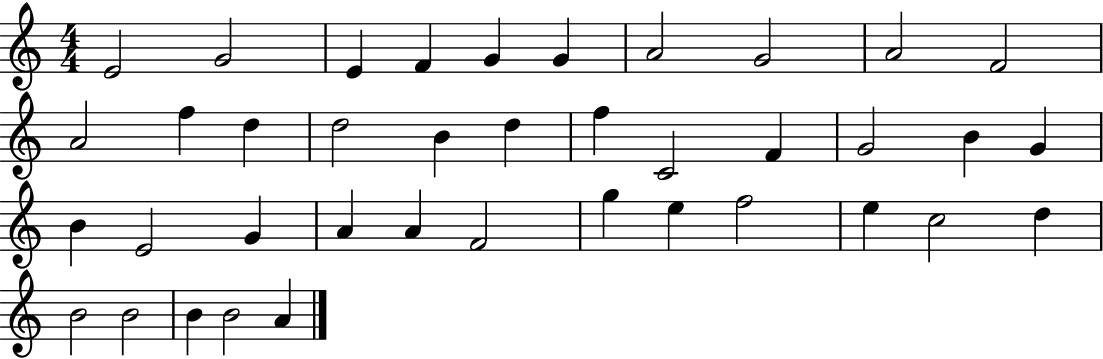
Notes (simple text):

E4/h G4/h E4/q F4/q G4/q G4/q A4/h G4/h A4/h F4/h A4/h F5/q D5/q D5/h B4/q D5/q F5/q C4/h F4/q G4/h B4/q G4/q B4/q E4/h G4/q A4/q A4/q F4/h G5/q E5/q F5/h E5/q C5/h D5/q B4/h B4/h B4/q B4/h A4/q